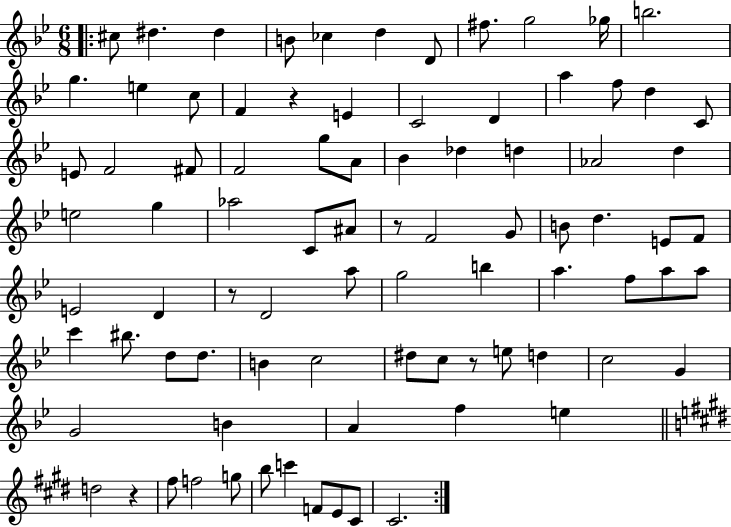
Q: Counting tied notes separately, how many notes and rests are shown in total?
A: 86